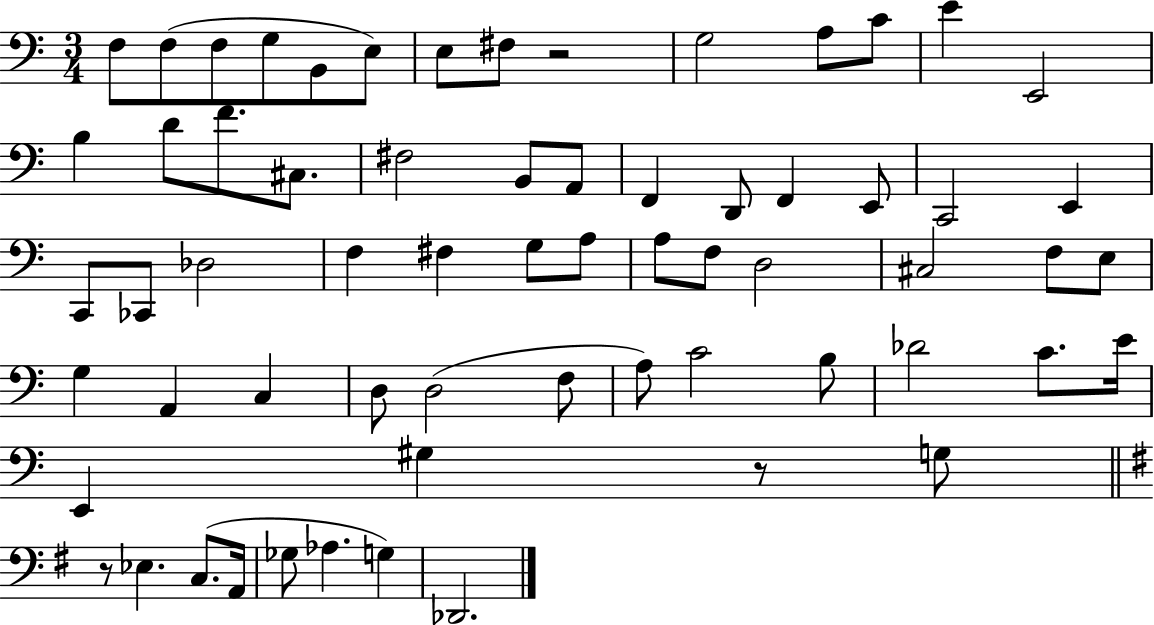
X:1
T:
M:3/4
L:1/8
K:C clef=bass
F, (F, F, G, B,, E,) | E, ^F, z4 | G,4 A, C | E2 E,,4 |
B,2 D F3/2 ^C,3/2 | ^F,4 B,, A,, | F,,2 D,, F,,2 E,, | C,,4 E,,2 |
C,, _C,, _D,4 | F,2 ^F,2 G, A, | A, F, D,4 | ^C,4 F, E, |
G,2 A,,2 C,2 | D, (D,4 F, | A,) C4 B, | _D4 C3/2 E/2 |
E,,2 ^G,2 z =G, ||
K:G clef=bass
z _E,3 (C,3/2 A,,/2 | _G, _A,3 =G,2) | _D,,6 |]